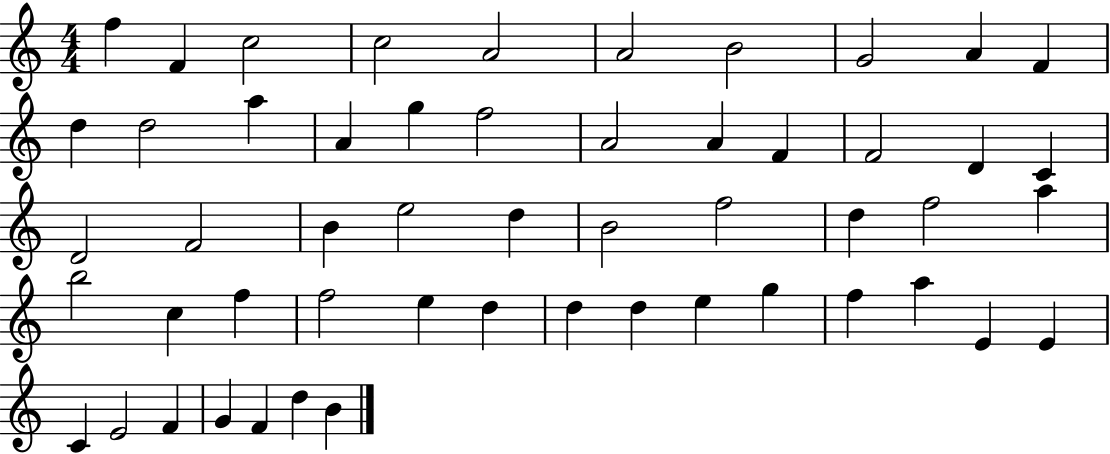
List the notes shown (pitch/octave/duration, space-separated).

F5/q F4/q C5/h C5/h A4/h A4/h B4/h G4/h A4/q F4/q D5/q D5/h A5/q A4/q G5/q F5/h A4/h A4/q F4/q F4/h D4/q C4/q D4/h F4/h B4/q E5/h D5/q B4/h F5/h D5/q F5/h A5/q B5/h C5/q F5/q F5/h E5/q D5/q D5/q D5/q E5/q G5/q F5/q A5/q E4/q E4/q C4/q E4/h F4/q G4/q F4/q D5/q B4/q